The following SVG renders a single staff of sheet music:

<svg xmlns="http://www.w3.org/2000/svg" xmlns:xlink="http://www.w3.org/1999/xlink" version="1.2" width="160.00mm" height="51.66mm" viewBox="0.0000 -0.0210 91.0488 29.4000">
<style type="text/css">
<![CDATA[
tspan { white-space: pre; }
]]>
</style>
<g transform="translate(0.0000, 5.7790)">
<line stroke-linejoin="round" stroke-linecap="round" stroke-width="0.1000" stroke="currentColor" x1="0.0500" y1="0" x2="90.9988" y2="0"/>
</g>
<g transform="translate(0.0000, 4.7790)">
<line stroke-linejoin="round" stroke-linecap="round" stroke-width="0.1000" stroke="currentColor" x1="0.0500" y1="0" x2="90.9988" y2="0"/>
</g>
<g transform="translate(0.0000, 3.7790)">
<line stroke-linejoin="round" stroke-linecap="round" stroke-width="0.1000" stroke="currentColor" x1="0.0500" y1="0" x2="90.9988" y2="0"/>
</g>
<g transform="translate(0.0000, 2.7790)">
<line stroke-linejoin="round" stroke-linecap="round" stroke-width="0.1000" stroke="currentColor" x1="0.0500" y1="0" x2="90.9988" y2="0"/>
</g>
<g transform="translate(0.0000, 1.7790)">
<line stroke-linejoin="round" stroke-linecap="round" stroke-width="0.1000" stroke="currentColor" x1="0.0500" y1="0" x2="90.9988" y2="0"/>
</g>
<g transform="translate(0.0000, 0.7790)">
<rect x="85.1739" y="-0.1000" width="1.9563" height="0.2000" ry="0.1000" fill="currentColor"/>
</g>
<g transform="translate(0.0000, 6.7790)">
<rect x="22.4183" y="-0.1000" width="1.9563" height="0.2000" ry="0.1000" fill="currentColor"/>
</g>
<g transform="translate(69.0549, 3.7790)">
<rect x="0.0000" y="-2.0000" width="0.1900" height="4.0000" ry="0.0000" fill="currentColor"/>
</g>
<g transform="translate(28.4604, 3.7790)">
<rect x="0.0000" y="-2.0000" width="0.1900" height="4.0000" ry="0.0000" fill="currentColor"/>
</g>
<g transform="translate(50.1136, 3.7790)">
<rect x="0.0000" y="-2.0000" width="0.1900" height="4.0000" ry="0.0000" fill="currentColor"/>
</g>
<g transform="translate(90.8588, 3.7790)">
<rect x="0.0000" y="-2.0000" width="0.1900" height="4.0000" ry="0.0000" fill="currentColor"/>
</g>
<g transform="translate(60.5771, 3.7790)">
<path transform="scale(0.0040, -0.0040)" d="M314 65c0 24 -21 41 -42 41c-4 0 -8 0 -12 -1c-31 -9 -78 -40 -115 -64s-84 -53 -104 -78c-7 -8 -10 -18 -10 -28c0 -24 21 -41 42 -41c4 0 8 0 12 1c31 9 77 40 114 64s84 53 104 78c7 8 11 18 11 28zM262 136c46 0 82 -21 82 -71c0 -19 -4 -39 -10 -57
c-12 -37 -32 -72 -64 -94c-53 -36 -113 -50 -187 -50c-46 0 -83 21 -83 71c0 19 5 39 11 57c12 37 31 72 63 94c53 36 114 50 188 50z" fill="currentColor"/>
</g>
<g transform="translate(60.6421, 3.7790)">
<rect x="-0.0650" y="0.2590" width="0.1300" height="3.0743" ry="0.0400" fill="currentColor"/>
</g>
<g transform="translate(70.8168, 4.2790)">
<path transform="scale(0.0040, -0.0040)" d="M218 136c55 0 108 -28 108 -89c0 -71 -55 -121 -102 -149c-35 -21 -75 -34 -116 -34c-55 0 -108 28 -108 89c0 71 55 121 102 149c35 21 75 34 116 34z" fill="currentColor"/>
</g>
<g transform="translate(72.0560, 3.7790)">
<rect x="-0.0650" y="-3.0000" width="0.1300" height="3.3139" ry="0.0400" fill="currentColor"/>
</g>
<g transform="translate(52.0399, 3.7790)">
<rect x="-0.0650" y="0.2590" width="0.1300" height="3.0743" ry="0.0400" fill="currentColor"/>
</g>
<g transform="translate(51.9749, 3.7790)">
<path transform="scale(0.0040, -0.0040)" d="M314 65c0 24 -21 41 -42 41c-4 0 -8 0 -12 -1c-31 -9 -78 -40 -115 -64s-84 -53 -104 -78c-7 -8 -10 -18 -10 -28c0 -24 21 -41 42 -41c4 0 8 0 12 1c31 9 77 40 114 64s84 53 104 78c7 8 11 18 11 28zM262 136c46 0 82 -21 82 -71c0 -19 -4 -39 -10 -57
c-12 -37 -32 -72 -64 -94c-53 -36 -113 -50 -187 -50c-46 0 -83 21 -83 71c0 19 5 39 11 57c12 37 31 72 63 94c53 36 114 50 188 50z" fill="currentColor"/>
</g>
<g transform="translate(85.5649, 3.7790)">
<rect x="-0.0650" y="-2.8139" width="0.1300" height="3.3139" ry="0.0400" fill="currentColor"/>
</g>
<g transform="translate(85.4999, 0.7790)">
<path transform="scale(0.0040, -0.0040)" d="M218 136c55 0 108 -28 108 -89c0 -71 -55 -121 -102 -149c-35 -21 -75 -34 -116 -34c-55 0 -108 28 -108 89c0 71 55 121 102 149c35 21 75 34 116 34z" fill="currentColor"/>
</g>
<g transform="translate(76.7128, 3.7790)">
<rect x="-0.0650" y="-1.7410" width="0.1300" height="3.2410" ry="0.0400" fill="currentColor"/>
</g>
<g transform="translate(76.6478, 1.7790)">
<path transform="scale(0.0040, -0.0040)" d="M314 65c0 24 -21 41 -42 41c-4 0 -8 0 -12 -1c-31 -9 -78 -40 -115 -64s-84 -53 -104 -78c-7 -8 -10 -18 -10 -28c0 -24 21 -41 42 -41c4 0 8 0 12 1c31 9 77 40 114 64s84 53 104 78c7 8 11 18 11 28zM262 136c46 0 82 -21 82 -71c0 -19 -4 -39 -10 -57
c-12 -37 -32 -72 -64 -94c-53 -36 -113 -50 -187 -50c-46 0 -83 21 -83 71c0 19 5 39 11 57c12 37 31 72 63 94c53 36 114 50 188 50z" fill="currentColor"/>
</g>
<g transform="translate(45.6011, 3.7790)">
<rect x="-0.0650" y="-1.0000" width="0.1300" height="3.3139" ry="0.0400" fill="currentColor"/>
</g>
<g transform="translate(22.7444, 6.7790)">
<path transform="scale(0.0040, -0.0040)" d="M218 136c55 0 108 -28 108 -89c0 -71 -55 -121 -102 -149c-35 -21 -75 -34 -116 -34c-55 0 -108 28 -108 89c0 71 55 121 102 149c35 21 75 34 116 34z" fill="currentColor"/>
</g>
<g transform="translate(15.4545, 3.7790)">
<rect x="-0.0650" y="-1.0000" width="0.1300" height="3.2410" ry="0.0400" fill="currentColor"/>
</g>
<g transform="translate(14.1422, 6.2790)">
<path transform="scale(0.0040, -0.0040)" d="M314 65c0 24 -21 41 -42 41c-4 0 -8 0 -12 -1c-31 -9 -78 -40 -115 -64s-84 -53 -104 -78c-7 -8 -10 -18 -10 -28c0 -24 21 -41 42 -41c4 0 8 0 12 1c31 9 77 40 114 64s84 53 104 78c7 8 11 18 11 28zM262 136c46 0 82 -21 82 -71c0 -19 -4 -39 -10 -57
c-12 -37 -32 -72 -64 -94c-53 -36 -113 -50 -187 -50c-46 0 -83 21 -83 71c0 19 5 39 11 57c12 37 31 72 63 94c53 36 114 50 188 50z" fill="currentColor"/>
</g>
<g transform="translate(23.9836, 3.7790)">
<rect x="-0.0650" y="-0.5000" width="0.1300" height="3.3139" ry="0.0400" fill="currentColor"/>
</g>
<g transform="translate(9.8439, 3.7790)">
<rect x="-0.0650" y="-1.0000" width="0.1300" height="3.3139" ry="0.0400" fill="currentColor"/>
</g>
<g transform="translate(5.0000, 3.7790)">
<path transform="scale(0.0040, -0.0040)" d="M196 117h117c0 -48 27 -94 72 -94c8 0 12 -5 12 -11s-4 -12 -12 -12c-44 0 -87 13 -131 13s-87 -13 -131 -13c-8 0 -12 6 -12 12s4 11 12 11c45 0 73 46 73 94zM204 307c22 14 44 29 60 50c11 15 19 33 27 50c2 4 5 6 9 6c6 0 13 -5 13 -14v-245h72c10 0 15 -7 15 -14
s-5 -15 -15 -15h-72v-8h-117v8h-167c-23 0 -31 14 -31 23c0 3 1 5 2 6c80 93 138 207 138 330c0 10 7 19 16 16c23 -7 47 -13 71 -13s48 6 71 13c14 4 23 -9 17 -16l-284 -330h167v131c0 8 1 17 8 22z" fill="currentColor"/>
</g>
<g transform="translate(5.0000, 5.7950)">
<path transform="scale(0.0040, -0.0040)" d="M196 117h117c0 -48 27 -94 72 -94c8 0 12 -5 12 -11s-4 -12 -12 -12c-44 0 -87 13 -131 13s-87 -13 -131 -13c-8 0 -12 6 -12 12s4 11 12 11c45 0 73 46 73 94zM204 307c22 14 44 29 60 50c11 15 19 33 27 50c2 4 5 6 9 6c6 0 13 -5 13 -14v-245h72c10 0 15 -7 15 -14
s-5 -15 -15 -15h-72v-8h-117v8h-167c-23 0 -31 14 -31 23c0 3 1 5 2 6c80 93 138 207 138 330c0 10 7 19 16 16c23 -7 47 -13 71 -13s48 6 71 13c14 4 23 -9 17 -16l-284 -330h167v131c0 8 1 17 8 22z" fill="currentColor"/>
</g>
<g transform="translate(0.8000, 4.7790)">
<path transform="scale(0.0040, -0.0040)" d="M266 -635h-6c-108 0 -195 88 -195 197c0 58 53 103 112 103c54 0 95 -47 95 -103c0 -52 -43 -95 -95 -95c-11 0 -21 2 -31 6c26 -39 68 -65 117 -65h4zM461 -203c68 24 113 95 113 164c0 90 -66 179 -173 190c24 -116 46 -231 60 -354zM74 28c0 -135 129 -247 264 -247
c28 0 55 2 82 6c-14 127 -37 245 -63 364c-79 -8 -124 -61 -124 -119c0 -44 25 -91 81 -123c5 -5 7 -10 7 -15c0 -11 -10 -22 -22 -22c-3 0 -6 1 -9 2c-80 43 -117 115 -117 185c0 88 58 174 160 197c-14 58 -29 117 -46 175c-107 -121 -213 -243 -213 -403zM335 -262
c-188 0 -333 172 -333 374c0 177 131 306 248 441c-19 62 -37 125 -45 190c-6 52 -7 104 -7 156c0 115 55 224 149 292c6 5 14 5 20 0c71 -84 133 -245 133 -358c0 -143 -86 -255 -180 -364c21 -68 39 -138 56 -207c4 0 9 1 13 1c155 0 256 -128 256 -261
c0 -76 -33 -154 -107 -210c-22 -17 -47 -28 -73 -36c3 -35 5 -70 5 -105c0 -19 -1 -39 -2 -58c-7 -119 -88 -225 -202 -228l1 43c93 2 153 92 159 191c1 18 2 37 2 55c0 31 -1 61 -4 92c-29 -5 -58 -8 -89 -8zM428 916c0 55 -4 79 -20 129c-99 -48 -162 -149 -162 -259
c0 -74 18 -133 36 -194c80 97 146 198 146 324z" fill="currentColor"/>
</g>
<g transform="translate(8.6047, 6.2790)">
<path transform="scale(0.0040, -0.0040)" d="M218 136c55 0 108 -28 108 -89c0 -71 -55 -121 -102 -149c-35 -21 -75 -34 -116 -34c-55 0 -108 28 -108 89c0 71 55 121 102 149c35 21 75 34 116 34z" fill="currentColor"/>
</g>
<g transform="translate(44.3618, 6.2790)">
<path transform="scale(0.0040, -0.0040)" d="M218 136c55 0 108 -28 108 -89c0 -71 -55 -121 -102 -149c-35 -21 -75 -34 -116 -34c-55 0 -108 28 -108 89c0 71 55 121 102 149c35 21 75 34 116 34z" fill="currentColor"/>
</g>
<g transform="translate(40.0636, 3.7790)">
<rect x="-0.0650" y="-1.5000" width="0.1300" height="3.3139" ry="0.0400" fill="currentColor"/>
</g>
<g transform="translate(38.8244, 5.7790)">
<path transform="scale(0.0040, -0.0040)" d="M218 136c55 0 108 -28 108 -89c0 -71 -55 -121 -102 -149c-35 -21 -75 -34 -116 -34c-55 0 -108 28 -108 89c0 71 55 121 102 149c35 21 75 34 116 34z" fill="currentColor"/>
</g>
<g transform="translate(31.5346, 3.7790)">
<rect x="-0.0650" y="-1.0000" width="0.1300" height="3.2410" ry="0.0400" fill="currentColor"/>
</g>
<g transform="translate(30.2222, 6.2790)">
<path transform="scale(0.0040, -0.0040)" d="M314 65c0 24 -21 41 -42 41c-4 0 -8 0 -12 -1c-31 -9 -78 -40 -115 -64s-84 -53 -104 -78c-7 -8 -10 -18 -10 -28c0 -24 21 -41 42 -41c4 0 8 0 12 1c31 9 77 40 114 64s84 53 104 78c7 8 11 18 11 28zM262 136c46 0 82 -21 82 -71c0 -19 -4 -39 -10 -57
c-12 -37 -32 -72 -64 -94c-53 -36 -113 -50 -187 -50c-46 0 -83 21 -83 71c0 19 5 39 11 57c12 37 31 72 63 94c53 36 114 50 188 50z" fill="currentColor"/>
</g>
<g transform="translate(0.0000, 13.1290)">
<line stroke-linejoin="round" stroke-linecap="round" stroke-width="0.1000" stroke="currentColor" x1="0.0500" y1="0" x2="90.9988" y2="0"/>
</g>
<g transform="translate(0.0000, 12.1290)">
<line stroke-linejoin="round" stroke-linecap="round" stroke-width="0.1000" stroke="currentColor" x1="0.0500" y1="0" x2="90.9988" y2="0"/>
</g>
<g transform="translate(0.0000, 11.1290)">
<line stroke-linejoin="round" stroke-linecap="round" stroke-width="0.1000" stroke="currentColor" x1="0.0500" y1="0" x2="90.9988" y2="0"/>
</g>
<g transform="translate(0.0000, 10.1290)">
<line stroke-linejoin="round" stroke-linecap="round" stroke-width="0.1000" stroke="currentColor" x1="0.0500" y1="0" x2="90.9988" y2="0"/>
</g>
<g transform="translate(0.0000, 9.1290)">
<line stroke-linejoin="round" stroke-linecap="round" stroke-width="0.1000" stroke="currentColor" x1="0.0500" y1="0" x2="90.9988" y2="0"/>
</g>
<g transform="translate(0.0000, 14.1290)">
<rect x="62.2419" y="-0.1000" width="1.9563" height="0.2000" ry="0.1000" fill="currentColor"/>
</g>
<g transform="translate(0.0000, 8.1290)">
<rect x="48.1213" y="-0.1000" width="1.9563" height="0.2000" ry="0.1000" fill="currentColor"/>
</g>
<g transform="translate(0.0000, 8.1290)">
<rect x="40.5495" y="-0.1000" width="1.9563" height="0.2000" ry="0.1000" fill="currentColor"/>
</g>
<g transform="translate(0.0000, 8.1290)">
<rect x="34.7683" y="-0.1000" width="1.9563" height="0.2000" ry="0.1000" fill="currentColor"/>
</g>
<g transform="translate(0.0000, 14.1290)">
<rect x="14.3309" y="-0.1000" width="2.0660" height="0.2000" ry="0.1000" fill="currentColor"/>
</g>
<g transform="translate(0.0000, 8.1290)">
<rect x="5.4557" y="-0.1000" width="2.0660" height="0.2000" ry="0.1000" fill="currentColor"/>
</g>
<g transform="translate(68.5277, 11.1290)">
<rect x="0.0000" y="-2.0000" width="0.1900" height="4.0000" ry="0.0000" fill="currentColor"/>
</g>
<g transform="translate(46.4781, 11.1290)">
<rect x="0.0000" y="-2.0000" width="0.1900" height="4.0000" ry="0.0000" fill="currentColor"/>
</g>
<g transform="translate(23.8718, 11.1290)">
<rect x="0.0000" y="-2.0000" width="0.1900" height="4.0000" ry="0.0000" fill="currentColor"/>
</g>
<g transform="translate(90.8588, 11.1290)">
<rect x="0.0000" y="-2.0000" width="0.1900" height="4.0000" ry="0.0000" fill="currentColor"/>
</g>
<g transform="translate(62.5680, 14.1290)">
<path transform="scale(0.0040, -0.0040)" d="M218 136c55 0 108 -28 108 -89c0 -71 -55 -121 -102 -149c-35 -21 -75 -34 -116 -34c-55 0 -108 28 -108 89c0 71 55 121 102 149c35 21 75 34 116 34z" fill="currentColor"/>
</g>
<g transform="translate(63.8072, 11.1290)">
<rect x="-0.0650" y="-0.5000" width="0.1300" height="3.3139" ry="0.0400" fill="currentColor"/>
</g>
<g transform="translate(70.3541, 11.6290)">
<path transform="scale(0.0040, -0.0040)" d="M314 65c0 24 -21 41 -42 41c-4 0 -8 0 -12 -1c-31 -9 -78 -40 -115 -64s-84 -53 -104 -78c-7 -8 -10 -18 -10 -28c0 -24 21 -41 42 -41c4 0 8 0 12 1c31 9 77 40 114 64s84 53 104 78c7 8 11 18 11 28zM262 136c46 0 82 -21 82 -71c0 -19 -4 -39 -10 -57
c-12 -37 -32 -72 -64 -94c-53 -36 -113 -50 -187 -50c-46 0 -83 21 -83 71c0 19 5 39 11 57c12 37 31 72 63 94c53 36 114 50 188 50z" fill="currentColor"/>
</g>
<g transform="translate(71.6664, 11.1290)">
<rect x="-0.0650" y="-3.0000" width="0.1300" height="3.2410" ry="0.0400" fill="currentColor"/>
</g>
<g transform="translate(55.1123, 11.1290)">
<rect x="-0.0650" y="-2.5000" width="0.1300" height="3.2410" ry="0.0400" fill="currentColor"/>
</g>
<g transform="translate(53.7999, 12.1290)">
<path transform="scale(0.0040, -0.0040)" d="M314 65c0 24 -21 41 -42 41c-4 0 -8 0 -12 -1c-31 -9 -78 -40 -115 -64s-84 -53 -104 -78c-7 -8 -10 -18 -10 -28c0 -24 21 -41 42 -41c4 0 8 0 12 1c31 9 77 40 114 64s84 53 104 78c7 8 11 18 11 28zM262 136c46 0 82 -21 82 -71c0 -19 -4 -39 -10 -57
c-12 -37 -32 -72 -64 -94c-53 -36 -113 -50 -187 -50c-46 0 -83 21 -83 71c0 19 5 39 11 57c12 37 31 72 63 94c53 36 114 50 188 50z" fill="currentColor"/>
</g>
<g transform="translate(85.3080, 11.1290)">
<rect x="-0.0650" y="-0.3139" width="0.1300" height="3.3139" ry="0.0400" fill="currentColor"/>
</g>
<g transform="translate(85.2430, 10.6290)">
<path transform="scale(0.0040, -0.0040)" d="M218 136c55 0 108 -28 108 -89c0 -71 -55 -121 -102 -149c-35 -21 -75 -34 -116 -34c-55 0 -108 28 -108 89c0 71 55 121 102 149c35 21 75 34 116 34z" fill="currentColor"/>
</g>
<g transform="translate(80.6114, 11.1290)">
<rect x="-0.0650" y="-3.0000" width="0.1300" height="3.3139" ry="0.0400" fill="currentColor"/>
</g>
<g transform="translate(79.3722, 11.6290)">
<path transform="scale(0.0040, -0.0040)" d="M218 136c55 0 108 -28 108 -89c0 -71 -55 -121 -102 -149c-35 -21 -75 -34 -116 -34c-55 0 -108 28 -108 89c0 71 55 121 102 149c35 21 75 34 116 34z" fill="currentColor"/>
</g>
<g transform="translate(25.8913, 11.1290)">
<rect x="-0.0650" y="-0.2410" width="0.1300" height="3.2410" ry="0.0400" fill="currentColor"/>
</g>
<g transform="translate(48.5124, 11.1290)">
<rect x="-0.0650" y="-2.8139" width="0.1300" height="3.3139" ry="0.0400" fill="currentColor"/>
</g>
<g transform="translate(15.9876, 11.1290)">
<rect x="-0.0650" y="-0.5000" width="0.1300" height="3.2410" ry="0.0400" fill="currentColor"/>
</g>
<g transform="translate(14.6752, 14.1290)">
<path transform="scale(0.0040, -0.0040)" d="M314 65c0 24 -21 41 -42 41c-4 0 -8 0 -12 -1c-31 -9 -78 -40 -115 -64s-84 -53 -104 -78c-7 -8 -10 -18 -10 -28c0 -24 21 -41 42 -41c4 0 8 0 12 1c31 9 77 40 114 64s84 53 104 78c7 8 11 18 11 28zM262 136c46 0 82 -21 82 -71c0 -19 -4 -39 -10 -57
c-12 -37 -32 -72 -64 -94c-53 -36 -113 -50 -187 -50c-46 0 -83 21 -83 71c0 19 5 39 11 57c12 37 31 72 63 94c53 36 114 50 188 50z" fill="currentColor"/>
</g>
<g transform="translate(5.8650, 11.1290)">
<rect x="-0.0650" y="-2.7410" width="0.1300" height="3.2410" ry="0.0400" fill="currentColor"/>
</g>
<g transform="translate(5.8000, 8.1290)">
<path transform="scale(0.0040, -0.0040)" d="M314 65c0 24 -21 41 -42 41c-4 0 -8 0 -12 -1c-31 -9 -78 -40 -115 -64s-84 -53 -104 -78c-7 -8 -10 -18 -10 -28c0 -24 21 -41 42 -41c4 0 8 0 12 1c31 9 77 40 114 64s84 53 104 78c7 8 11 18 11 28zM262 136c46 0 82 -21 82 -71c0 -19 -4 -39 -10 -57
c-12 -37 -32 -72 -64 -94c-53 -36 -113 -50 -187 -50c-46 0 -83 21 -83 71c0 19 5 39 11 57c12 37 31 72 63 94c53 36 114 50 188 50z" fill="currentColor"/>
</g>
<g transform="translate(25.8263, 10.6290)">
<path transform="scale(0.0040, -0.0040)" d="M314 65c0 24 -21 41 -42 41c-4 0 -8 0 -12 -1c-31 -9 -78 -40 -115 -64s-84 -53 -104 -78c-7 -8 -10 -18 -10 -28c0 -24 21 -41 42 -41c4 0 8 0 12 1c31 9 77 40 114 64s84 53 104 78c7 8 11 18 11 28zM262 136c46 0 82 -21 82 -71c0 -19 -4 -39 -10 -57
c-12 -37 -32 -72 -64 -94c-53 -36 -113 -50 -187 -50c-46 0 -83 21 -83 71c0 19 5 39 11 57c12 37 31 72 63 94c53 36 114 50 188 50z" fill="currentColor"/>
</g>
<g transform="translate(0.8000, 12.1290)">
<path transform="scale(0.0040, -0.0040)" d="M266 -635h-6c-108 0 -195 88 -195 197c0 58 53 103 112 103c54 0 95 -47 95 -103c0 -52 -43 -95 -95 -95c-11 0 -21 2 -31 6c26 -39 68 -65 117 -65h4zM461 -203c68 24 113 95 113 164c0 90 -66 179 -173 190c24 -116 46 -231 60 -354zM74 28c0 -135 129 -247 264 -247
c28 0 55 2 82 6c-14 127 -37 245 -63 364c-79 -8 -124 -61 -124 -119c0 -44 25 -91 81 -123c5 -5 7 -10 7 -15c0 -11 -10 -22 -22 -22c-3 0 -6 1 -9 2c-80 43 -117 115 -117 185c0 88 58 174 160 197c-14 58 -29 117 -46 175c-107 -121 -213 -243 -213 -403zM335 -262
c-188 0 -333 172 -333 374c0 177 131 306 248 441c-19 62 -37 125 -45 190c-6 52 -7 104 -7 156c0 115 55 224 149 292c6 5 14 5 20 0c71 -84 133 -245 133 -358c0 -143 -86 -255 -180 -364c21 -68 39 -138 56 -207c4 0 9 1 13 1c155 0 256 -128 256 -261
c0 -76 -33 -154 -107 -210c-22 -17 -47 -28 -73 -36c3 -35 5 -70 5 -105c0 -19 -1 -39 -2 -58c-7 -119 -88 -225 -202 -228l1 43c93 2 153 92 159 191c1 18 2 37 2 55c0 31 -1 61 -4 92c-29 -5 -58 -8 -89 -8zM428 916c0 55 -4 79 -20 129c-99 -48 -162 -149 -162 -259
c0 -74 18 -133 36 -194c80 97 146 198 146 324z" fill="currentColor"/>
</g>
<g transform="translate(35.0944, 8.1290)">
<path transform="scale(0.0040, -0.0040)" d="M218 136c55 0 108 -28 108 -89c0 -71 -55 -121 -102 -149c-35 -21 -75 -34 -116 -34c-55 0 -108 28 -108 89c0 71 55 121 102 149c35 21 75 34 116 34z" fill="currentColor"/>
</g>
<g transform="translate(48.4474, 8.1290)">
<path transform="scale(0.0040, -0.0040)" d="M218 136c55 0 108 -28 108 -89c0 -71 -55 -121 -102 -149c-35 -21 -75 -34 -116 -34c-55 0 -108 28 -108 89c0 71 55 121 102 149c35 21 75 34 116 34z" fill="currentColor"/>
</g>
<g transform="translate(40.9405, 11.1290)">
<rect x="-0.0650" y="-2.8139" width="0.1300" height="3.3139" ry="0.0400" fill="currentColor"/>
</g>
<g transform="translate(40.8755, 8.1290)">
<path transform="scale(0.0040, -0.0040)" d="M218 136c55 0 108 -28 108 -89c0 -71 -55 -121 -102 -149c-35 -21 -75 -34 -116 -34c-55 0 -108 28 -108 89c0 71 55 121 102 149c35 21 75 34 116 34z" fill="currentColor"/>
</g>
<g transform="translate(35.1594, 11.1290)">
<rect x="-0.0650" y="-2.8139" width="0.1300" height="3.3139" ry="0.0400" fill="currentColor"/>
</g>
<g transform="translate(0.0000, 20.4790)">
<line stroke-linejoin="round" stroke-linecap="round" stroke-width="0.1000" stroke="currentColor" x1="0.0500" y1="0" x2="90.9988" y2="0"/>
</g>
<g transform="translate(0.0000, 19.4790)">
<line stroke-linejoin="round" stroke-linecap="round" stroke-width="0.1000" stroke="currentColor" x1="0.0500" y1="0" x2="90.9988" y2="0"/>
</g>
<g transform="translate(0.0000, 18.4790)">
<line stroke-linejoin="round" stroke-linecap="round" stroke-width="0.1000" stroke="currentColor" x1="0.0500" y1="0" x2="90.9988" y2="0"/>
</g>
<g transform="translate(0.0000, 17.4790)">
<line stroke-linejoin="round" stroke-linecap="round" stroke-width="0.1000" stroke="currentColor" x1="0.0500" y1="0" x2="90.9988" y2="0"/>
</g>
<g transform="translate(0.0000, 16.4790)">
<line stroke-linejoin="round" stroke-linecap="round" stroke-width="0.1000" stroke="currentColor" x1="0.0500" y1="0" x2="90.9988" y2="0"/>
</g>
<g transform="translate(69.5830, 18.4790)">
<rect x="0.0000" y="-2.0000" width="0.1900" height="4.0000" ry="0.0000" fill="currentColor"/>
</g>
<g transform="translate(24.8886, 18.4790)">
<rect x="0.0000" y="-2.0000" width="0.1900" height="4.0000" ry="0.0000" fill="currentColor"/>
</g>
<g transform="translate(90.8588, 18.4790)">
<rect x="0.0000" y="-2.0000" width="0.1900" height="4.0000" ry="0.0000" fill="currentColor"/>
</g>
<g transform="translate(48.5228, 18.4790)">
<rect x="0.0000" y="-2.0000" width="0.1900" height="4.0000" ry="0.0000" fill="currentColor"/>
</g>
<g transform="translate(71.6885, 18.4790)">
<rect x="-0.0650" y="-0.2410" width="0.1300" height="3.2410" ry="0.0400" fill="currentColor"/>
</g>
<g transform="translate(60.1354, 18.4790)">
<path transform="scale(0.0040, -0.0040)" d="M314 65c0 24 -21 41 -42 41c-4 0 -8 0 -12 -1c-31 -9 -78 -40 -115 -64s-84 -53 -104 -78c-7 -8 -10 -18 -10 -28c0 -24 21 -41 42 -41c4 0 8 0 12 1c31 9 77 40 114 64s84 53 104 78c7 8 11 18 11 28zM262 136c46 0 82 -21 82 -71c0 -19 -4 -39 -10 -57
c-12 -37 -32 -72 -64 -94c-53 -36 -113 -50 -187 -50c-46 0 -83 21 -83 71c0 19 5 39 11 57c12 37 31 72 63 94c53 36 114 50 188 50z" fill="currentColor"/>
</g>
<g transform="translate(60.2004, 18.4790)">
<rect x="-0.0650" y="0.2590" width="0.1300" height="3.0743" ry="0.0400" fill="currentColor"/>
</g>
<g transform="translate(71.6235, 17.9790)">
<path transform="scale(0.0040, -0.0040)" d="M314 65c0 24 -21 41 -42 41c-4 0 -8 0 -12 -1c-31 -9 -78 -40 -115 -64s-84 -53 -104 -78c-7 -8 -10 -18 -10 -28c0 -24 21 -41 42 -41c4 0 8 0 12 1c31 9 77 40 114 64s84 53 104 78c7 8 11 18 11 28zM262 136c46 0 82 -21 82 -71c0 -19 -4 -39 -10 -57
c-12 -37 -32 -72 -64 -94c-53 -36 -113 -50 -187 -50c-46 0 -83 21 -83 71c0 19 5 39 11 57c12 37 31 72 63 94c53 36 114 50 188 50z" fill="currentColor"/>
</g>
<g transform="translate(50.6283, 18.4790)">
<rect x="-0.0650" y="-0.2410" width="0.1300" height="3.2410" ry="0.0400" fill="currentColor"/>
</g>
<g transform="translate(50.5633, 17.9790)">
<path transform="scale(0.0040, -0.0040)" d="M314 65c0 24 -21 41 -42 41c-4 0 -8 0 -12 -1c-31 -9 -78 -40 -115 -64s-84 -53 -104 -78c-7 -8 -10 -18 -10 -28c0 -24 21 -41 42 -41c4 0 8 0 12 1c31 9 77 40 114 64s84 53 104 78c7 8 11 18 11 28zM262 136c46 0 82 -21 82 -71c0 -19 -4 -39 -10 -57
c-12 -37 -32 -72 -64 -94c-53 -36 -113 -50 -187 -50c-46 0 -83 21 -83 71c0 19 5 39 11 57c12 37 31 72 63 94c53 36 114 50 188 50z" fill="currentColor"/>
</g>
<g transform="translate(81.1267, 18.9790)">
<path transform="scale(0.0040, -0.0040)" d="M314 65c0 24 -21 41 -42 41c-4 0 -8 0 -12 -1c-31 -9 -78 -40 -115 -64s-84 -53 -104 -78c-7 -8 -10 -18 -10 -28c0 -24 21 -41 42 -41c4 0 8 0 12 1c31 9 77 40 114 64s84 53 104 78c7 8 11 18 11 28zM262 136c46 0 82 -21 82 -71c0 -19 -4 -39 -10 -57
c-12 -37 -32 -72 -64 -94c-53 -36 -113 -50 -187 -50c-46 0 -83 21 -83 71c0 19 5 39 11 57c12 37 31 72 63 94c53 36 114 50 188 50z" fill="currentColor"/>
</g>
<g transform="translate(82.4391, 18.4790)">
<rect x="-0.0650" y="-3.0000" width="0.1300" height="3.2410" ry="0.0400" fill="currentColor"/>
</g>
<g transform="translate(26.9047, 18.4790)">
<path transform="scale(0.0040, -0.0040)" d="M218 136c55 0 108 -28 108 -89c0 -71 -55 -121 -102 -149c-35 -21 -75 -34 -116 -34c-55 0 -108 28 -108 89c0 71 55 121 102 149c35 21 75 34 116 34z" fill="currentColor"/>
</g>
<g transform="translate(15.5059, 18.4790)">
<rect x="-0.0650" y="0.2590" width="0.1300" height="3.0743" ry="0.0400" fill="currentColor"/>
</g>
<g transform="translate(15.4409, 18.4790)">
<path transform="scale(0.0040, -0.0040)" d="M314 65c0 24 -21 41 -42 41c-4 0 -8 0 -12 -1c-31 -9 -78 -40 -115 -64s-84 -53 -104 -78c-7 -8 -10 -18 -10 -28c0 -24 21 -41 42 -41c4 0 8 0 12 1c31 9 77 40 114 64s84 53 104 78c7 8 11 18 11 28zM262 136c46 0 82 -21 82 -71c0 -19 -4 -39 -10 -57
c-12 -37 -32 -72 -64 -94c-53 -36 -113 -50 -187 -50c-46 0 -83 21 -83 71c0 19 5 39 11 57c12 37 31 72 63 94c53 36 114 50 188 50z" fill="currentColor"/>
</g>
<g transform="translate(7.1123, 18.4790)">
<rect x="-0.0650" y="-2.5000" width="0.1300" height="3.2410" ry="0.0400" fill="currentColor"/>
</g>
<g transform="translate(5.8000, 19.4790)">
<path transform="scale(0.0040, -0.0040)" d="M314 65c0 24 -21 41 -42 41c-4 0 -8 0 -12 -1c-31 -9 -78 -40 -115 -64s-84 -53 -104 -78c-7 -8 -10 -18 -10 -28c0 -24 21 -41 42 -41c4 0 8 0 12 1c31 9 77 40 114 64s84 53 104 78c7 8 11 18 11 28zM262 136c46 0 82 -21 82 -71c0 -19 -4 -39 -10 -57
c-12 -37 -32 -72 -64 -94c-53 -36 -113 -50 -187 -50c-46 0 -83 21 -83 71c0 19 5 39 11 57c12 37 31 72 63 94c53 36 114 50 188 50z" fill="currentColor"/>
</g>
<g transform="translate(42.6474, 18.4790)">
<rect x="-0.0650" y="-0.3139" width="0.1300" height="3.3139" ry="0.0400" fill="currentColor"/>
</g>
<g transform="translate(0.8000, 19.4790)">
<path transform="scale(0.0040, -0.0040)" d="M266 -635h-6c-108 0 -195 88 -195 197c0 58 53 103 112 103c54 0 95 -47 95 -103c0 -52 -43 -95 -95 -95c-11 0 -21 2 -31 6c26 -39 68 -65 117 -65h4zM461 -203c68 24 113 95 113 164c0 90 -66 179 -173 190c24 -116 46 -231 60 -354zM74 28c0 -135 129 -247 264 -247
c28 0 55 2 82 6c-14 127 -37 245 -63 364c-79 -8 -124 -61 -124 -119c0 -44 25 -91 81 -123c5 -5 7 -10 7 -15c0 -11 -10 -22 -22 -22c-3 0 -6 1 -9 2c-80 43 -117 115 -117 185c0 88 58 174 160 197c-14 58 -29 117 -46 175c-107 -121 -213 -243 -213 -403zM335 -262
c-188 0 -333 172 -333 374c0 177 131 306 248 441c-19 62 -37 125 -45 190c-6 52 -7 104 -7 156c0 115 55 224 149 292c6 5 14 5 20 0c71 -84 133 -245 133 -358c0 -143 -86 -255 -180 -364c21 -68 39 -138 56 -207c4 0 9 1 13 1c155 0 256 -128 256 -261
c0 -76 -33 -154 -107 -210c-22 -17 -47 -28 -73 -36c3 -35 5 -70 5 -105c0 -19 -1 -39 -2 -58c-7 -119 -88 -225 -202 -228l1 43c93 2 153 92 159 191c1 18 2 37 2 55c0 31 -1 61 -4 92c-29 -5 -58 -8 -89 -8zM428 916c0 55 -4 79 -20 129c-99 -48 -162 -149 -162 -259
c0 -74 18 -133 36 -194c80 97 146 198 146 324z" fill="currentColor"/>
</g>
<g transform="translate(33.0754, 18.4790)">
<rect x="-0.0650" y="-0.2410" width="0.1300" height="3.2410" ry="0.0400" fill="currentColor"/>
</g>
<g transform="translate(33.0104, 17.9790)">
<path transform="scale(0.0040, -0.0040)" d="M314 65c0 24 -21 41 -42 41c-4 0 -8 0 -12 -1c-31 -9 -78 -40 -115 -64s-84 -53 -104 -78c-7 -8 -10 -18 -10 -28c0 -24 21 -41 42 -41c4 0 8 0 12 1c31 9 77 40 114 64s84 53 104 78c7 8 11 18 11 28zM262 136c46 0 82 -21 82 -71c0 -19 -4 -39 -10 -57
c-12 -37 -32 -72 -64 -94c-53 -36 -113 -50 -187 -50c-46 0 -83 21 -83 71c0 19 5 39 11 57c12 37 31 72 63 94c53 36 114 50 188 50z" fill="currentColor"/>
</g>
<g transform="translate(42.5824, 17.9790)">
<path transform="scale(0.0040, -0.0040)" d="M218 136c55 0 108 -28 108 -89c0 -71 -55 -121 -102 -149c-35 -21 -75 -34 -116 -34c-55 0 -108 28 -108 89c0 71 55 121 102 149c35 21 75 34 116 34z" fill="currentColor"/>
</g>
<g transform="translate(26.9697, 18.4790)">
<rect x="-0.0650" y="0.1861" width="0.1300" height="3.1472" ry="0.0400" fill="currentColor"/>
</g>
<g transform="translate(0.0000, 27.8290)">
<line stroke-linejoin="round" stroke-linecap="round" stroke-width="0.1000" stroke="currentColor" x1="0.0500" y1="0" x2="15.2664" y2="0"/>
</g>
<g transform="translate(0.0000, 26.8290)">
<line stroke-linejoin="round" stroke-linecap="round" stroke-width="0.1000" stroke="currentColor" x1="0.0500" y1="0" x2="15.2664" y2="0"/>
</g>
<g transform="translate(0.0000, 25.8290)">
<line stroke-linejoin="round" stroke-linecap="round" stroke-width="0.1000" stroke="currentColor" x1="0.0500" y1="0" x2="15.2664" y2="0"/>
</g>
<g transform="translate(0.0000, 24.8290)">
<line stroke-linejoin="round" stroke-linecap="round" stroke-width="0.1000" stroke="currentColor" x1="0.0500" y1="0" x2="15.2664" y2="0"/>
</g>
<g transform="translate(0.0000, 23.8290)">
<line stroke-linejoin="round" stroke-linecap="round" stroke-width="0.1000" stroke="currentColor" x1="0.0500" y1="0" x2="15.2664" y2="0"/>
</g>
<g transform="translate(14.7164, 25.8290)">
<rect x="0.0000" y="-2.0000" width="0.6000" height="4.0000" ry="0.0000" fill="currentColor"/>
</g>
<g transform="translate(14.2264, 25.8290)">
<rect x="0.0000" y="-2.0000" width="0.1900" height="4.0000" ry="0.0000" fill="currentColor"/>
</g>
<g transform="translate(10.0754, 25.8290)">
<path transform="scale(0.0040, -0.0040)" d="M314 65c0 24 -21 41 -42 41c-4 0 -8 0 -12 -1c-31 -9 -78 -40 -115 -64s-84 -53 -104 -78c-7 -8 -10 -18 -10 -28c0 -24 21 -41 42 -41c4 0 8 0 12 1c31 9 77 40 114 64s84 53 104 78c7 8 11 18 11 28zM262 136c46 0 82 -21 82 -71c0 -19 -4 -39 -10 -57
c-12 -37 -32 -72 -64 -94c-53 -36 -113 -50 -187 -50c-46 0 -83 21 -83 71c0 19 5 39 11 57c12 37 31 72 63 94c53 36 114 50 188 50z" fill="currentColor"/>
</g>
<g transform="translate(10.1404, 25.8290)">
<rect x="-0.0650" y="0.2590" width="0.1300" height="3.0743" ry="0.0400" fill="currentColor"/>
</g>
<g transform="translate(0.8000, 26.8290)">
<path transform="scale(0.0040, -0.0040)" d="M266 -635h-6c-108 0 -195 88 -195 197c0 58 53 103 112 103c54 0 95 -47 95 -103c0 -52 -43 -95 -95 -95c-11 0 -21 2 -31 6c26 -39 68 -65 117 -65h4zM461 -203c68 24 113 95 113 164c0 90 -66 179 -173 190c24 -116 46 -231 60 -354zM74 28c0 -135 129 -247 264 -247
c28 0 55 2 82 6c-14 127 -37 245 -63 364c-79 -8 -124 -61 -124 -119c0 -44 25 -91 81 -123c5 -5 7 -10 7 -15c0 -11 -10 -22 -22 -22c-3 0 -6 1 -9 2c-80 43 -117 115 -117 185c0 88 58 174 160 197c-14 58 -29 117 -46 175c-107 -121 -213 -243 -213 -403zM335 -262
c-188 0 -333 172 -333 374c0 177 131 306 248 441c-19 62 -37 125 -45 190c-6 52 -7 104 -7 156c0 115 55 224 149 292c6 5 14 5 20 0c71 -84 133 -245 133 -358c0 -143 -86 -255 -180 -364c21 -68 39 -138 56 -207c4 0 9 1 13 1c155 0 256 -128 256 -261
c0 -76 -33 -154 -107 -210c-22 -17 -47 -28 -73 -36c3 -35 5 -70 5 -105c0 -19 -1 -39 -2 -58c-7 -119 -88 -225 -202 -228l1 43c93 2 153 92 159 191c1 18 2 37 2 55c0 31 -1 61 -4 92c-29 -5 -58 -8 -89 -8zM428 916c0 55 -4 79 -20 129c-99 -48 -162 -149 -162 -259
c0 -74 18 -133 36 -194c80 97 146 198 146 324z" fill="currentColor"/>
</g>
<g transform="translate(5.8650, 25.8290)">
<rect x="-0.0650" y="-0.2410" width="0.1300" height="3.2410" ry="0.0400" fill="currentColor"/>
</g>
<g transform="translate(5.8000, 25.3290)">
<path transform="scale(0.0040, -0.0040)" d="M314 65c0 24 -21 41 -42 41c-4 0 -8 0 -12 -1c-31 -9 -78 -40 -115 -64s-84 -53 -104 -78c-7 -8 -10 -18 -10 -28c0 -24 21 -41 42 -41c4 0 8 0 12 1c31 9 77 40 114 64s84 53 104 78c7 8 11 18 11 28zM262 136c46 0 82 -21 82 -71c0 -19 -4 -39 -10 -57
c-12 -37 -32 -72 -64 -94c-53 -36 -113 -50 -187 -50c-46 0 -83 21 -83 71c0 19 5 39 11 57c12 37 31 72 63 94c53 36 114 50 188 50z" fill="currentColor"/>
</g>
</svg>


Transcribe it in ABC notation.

X:1
T:
M:4/4
L:1/8
K:C
D2 D4 C2 | D4 E2 D2 | B4 B4 | A2 f4 a2 |
a4 C4 | c4 a2 a2 | a2 G4 C2 | A4 A2 c2 |
G4 B4 | B2 c4 c2 | c4 B4 | c4 A4 |
c4 B4 |]